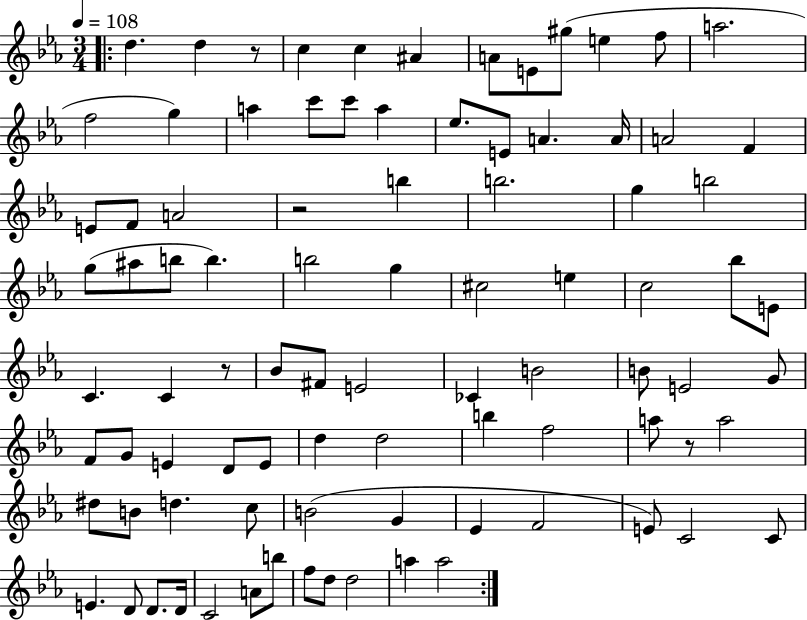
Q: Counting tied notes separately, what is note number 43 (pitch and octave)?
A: C4